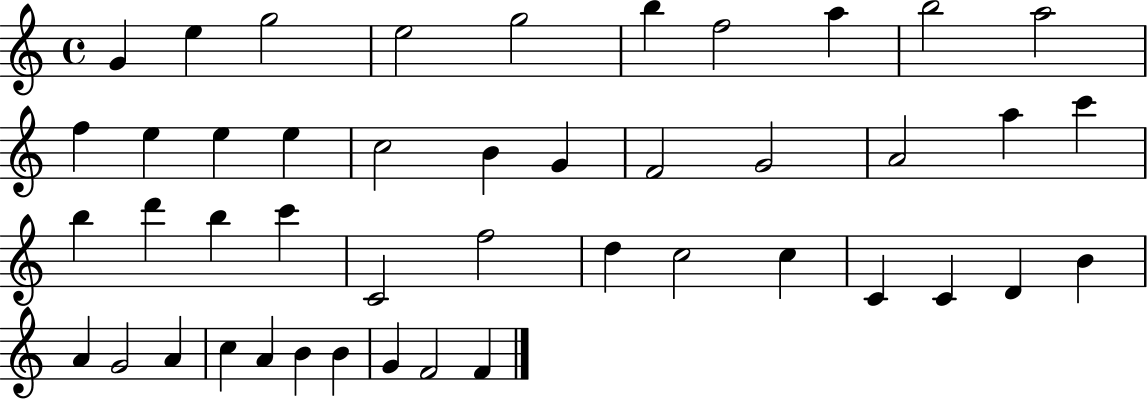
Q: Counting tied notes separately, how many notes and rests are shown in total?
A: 45